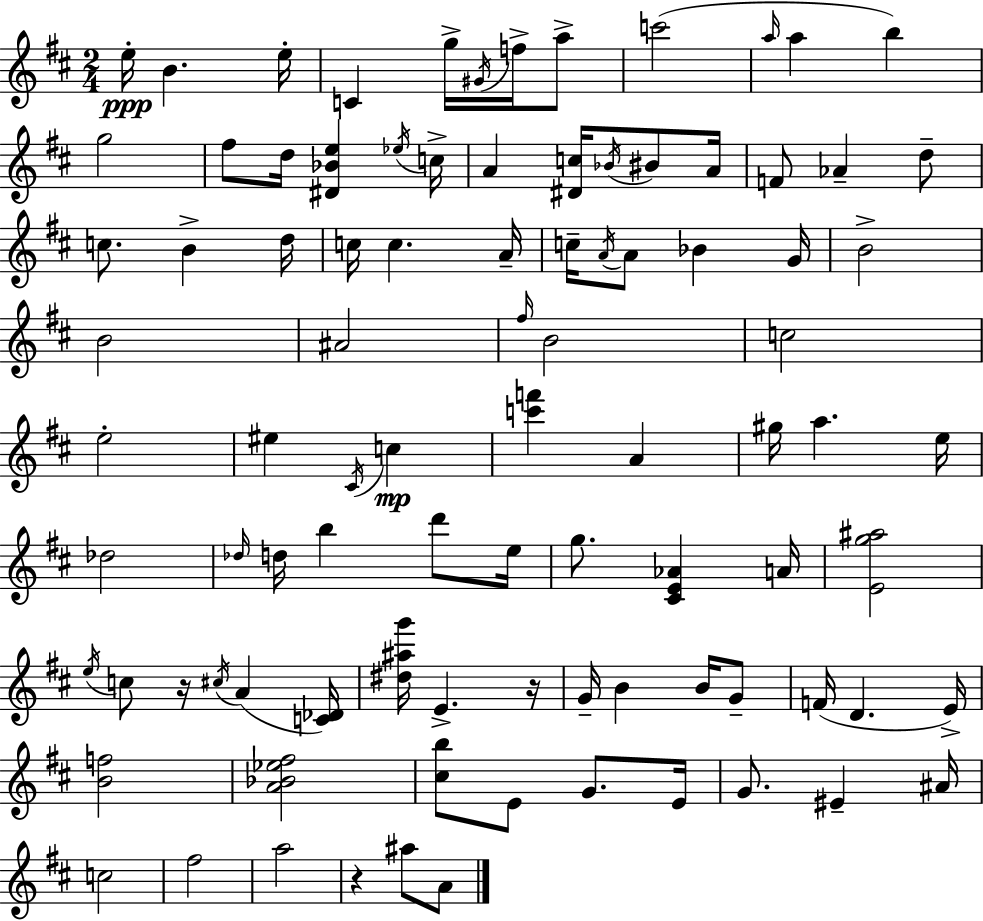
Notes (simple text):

E5/s B4/q. E5/s C4/q G5/s {G#4/s} F5/s A5/e C6/h {A5/s} A5/q B5/q G5/h F#5/e D5/s [D#4,Bb4,E5]/q {Eb5/s} C5/s A4/q [D#4,C5]/s {Bb4/s} B#4/e A4/s F4/e Ab4/q D5/e C5/e. B4/q D5/s C5/s C5/q. A4/s C5/s {A4/s} A4/e Bb4/q G4/s B4/h B4/h A#4/h {F#5/s} B4/h C5/h E5/h E#5/q {C#4/s} C5/q [C6,F6]/q A4/q G#5/s A5/q. E5/s Db5/h {Db5/s} D5/s B5/q D6/e E5/s G5/e. [C#4,E4,Ab4]/q A4/s [E4,G5,A#5]/h {E5/s} C5/e R/s {C#5/s} A4/q [C4,Db4]/s [D#5,A#5,G6]/s E4/q. R/s G4/s B4/q B4/s G4/e F4/s D4/q. E4/s [B4,F5]/h [A4,Bb4,Eb5,F#5]/h [C#5,B5]/e E4/e G4/e. E4/s G4/e. E#4/q A#4/s C5/h F#5/h A5/h R/q A#5/e A4/e